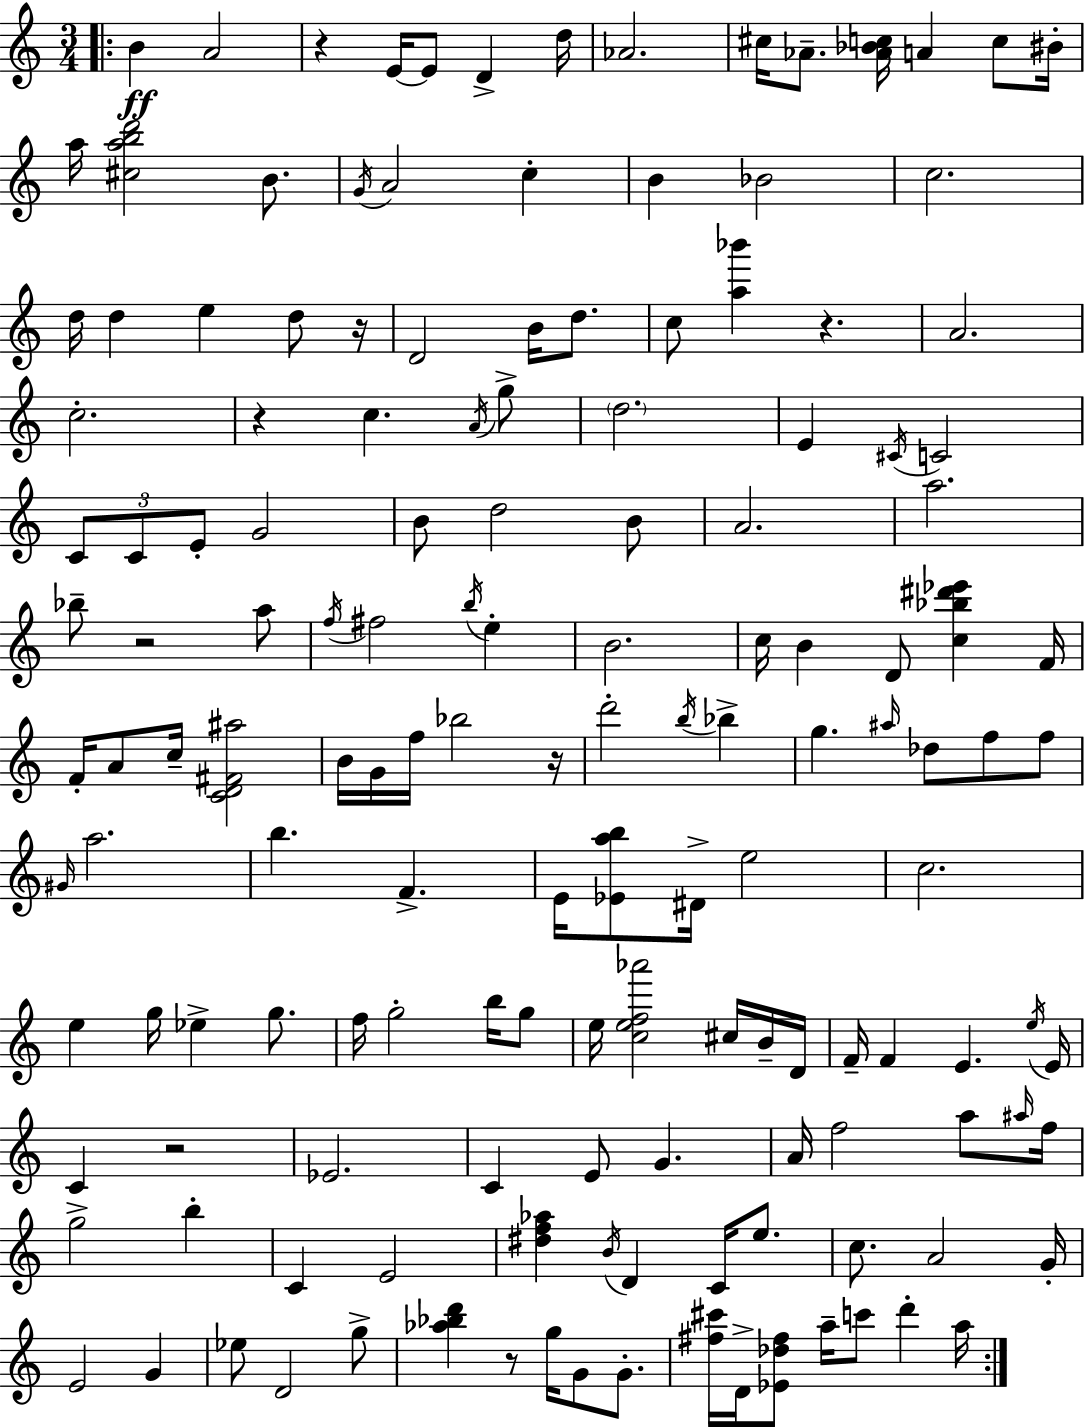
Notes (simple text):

B4/q A4/h R/q E4/s E4/e D4/q D5/s Ab4/h. C#5/s Ab4/e. [Ab4,Bb4,C5]/s A4/q C5/e B#4/s A5/s [C#5,A5,B5,D6]/h B4/e. {G4/s} A4/h C5/q B4/q Bb4/h C5/h. D5/s D5/q E5/q D5/e R/s D4/h B4/s D5/e. C5/e [A5,Bb6]/q R/q. A4/h. C5/h. R/q C5/q. {A4/s} G5/e D5/h. E4/q {C#4/s} C4/h 3(C4/e C4/e E4/e) G4/h B4/e D5/h B4/e A4/h. A5/h. Bb5/e R/h A5/e {F5/s} F#5/h {B5/s} E5/q B4/h. C5/s B4/q D4/e [C5,Bb5,D#6,Eb6]/q F4/s F4/s A4/e C5/s [C4,D4,F#4,A#5]/h B4/s G4/s F5/s Bb5/h R/s D6/h {B5/s} Bb5/q G5/q. {A#5/s} Db5/e F5/e F5/e {G#4/s} A5/h. B5/q. F4/q. E4/s [Eb4,A5,B5]/e D#4/s E5/h C5/h. E5/q G5/s Eb5/q G5/e. F5/s G5/h B5/s G5/e E5/s [C5,E5,F5,Ab6]/h C#5/s B4/s D4/s F4/s F4/q E4/q. {E5/s} E4/s C4/q R/h Eb4/h. C4/q E4/e G4/q. A4/s F5/h A5/e {A#5/s} F5/s G5/h B5/q C4/q E4/h [D#5,F5,Ab5]/q {B4/s} D4/q C4/s E5/e. C5/e. A4/h G4/s E4/h G4/q Eb5/e D4/h G5/e [Ab5,Bb5,D6]/q R/e G5/s G4/e G4/e. [F#5,C#6]/s D4/s [Eb4,Db5,F#5]/e A5/s C6/e D6/q A5/s